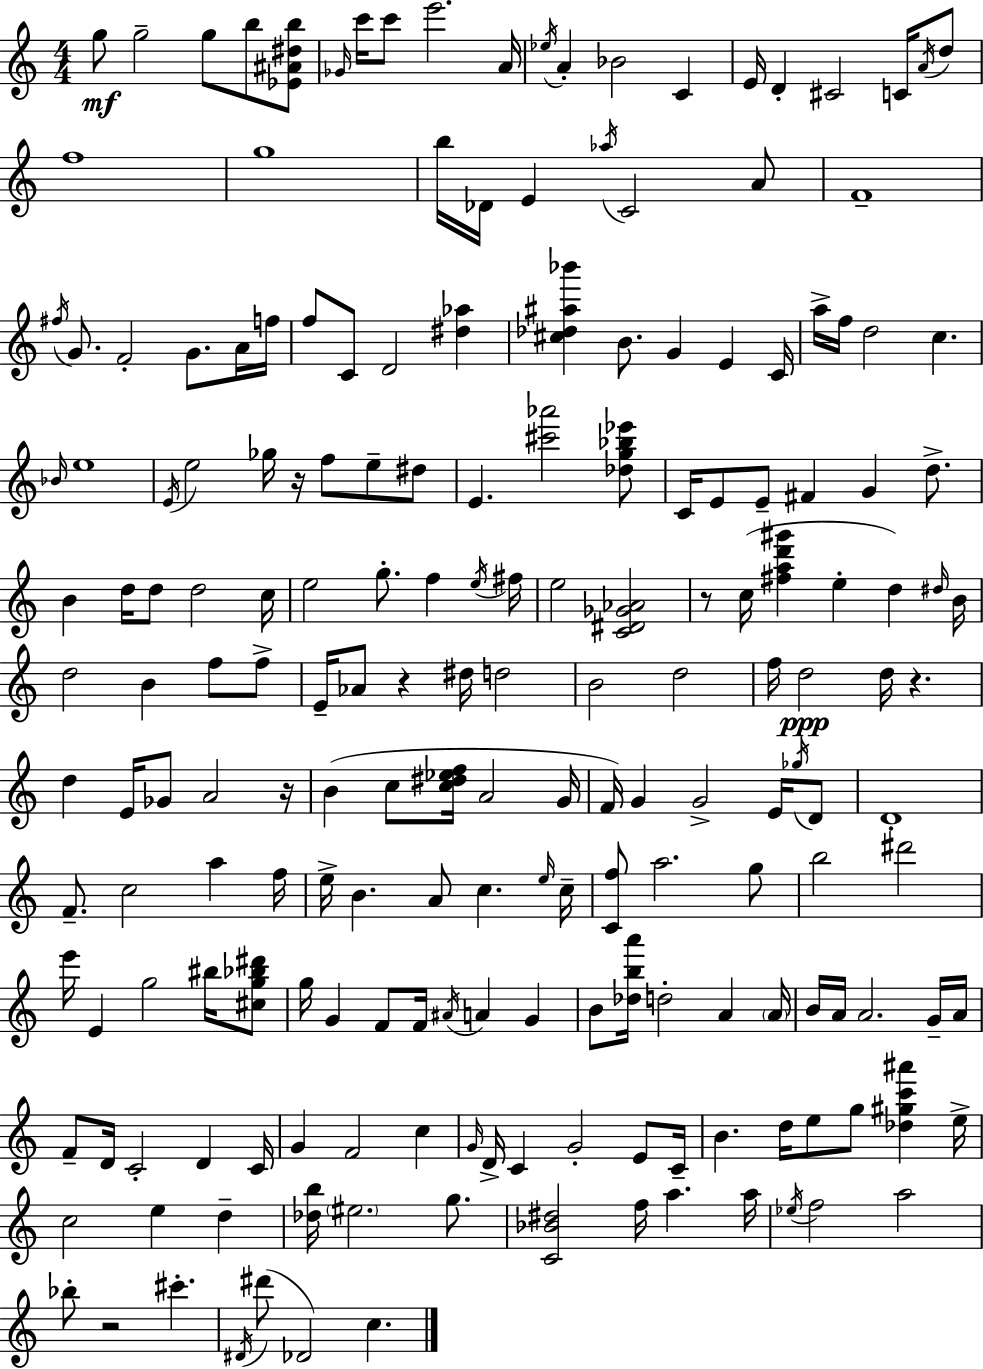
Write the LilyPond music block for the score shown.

{
  \clef treble
  \numericTimeSignature
  \time 4/4
  \key a \minor
  g''8\mf g''2-- g''8 b''8 <ees' ais' dis'' b''>8 | \grace { ges'16 } c'''16 c'''8 e'''2. a'16 | \acciaccatura { ees''16 } a'4-. bes'2 c'4 | e'16 d'4-. cis'2 c'16 \acciaccatura { a'16 } d''8 | \break f''1 | g''1 | b''16 des'16 e'4 \acciaccatura { aes''16 } c'2 a'8 | f'1-- | \break \acciaccatura { fis''16 } g'8. f'2-. g'8. a'16 f''16 | f''8 c'8 d'2 <dis'' aes''>4 | <cis'' des'' ais'' bes'''>4 b'8. g'4 e'4 c'16 | a''16-> f''16 d''2 c''4. | \break \grace { bes'16 } e''1 | \acciaccatura { e'16 } e''2 ges''16 r16 f''8 e''8-- dis''8 | e'4. <cis''' aes'''>2 <des'' g'' bes'' ees'''>8 | c'16 e'8 e'8-- fis'4 g'4 d''8.-> | \break b'4 d''16 d''8 d''2 c''16 | e''2 g''8.-. f''4 \acciaccatura { e''16 } fis''16 | e''2 <c' dis' ges' aes'>2 | r8 c''16( <fis'' a'' d''' gis'''>4 e''4-. d''4) \grace { dis''16 } b'16 | \break d''2 b'4 f''8 f''8-> | e'16-- aes'8 r4 dis''16 d''2 | b'2 d''2 | f''16 d''2\ppp d''16 r4. | \break d''4 e'16 ges'8 a'2 r16 | b'4( c''8 <c'' dis'' ees'' f''>16 a'2 g'16 | f'16) g'4 g'2-> e'16 \acciaccatura { ges''16 } d'8 | d'1-. | \break f'8.-- c''2 a''4 f''16 | e''16-> b'4. a'8 c''4. \grace { e''16 } c''16-- | <c' f''>8 a''2. g''8 | b''2 dis'''2 | \break e'''16 e'4 g''2 bis''16 <cis'' g'' bes'' dis'''>8 | g''16 g'4 f'8 f'16 \acciaccatura { ais'16 } a'4 g'4 | b'8 <des'' b'' a'''>16 d''2-. a'4 \parenthesize a'16 | b'16 a'16 a'2. g'16-- a'16 | \break f'8-- d'16 c'2-. d'4 c'16 | g'4 f'2 c''4 | \grace { g'16 } d'16-> c'4 g'2-. e'8 c'16-- | b'4. d''16 e''8 g''8 <des'' gis'' c''' ais'''>4 e''16-> | \break c''2 e''4 d''4-- | <des'' b''>16 \parenthesize eis''2. g''8. | <c' bes' dis''>2 f''16 a''4. a''16 | \acciaccatura { ees''16 } f''2 a''2 | \break bes''8-. r2 cis'''4.-. | \acciaccatura { dis'16 }( dis'''8 des'2) c''4. | \bar "|."
}